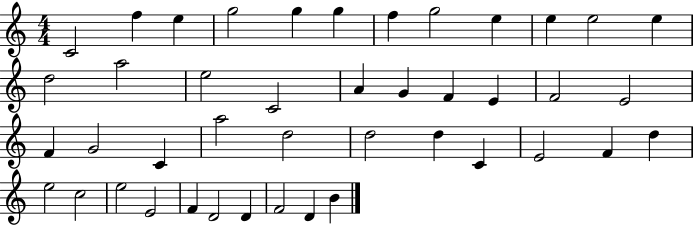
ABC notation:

X:1
T:
M:4/4
L:1/8
K:C
C4 f2 e2 | g4 g2 g2 | f2 g4 e2 | e2 e4 e2 |
d4 a4 | e4 C4 | A2 G2 F2 E2 | F4 E4 |
F2 G4 C2 | a4 d4 | d4 d2 C2 | E4 F2 d2 |
e4 c4 | e4 E4 | F2 D4 D2 | F4 D2 B2 |]